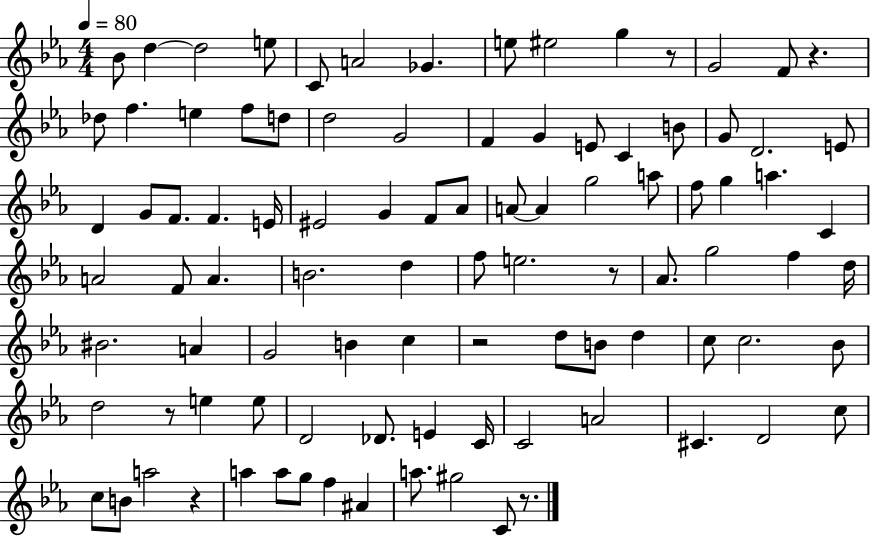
Bb4/e D5/q D5/h E5/e C4/e A4/h Gb4/q. E5/e E#5/h G5/q R/e G4/h F4/e R/q. Db5/e F5/q. E5/q F5/e D5/e D5/h G4/h F4/q G4/q E4/e C4/q B4/e G4/e D4/h. E4/e D4/q G4/e F4/e. F4/q. E4/s E#4/h G4/q F4/e Ab4/e A4/e A4/q G5/h A5/e F5/e G5/q A5/q. C4/q A4/h F4/e A4/q. B4/h. D5/q F5/e E5/h. R/e Ab4/e. G5/h F5/q D5/s B#4/h. A4/q G4/h B4/q C5/q R/h D5/e B4/e D5/q C5/e C5/h. Bb4/e D5/h R/e E5/q E5/e D4/h Db4/e. E4/q C4/s C4/h A4/h C#4/q. D4/h C5/e C5/e B4/e A5/h R/q A5/q A5/e G5/e F5/q A#4/q A5/e. G#5/h C4/e R/e.